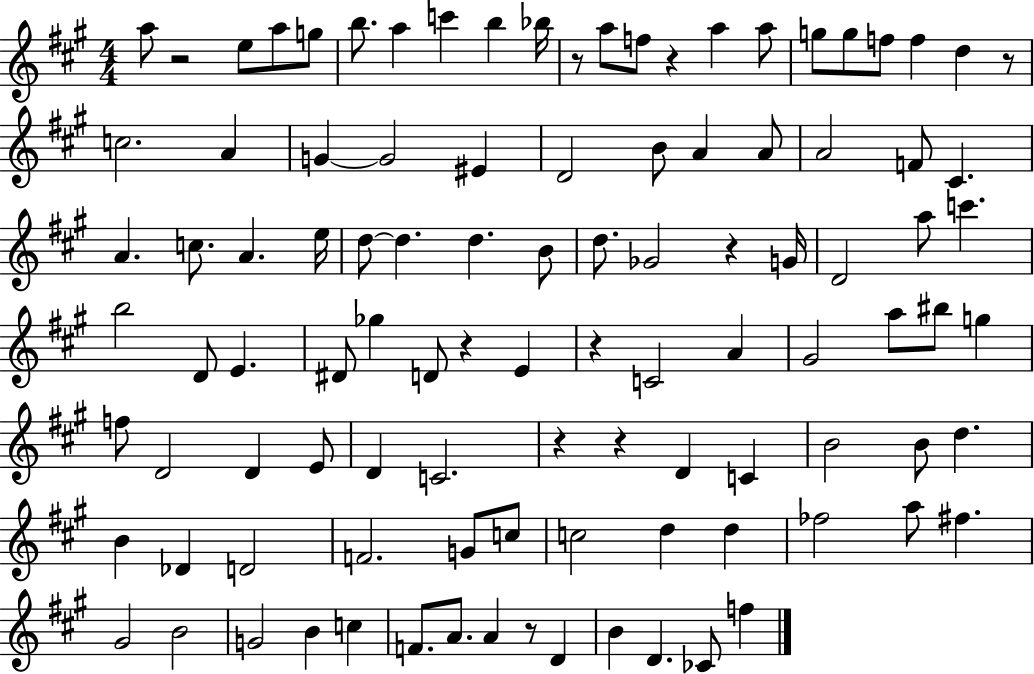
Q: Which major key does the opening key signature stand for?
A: A major